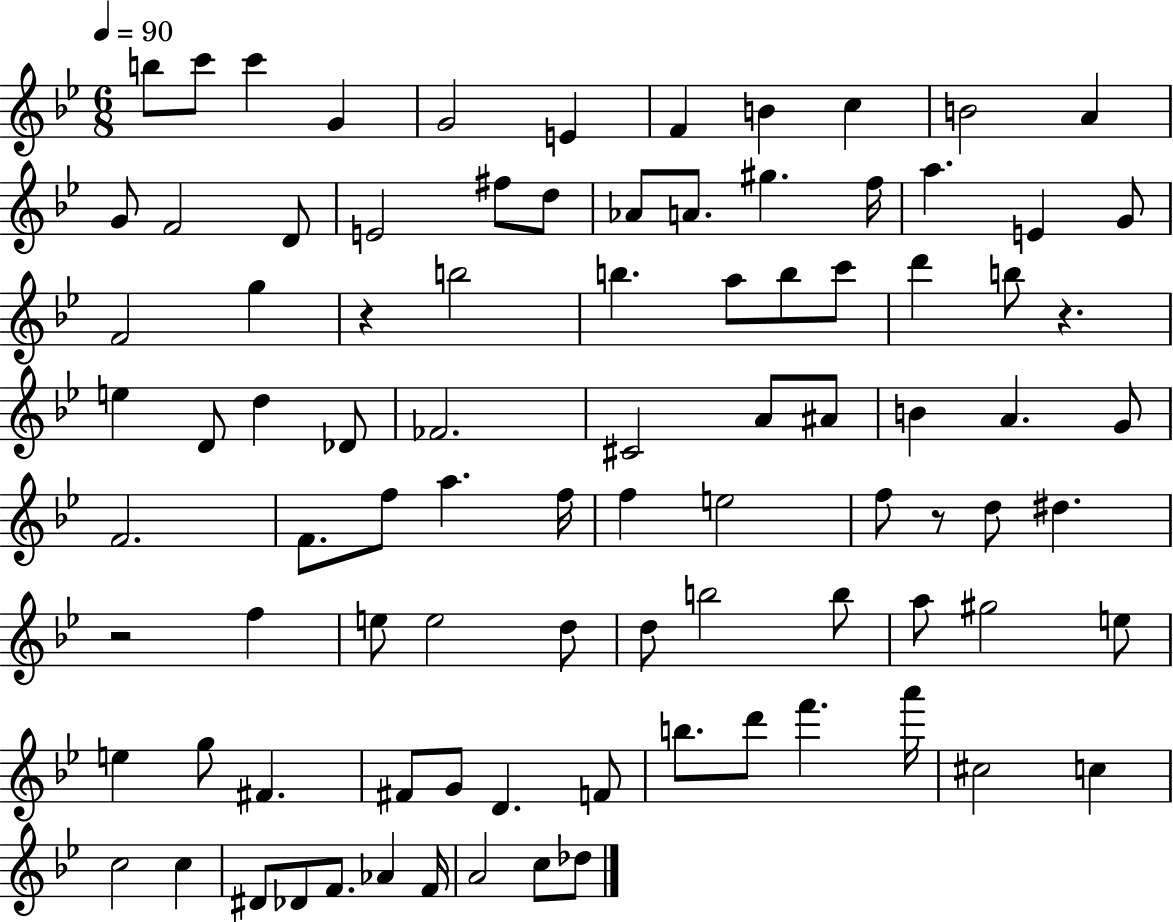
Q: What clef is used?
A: treble